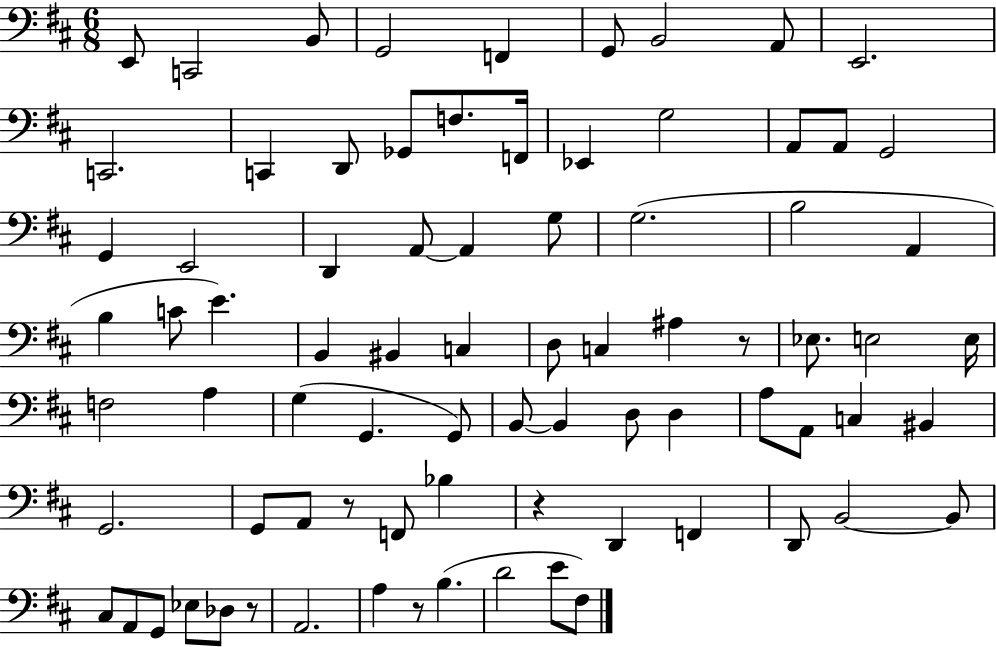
E2/e C2/h B2/e G2/h F2/q G2/e B2/h A2/e E2/h. C2/h. C2/q D2/e Gb2/e F3/e. F2/s Eb2/q G3/h A2/e A2/e G2/h G2/q E2/h D2/q A2/e A2/q G3/e G3/h. B3/h A2/q B3/q C4/e E4/q. B2/q B#2/q C3/q D3/e C3/q A#3/q R/e Eb3/e. E3/h E3/s F3/h A3/q G3/q G2/q. G2/e B2/e B2/q D3/e D3/q A3/e A2/e C3/q B#2/q G2/h. G2/e A2/e R/e F2/e Bb3/q R/q D2/q F2/q D2/e B2/h B2/e C#3/e A2/e G2/e Eb3/e Db3/e R/e A2/h. A3/q R/e B3/q. D4/h E4/e F#3/e